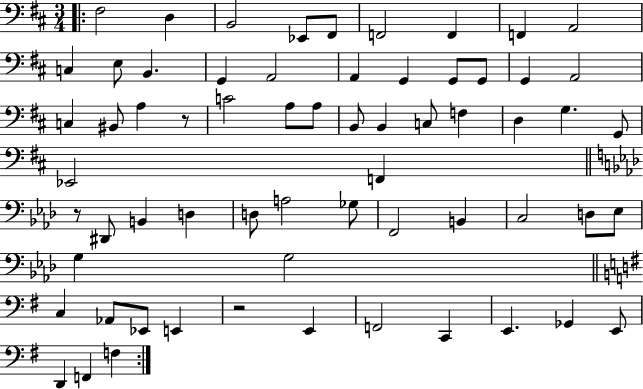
{
  \clef bass
  \numericTimeSignature
  \time 3/4
  \key d \major
  \repeat volta 2 { \bar ".|:" fis2 d4 | b,2 ees,8 fis,8 | f,2 f,4 | f,4 a,2 | \break c4 e8 b,4. | g,4 a,2 | a,4 g,4 g,8 g,8 | g,4 a,2 | \break c4 bis,8 a4 r8 | c'2 a8 a8 | b,8 b,4 c8 f4 | d4 g4. g,8 | \break ees,2 f,4 | \bar "||" \break \key f \minor r8 dis,8 b,4 d4 | d8 a2 ges8 | f,2 b,4 | c2 d8 ees8 | \break g4 g2 | \bar "||" \break \key e \minor c4 aes,8 ees,8 e,4 | r2 e,4 | f,2 c,4 | e,4. ges,4 e,8 | \break d,4 f,4 f4 | }
}